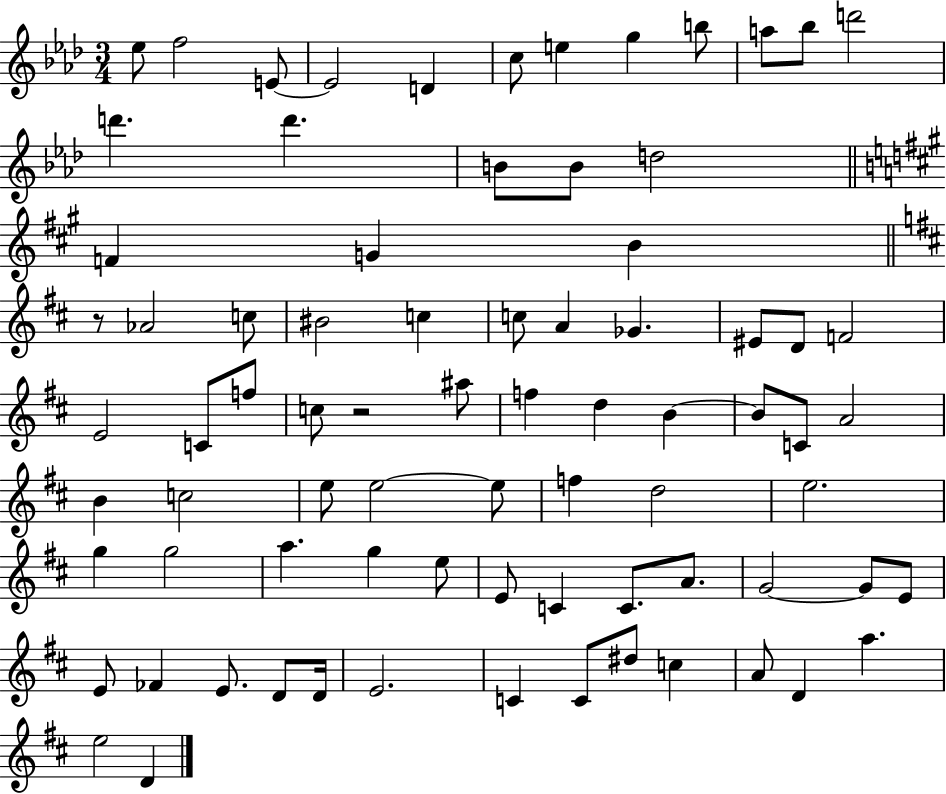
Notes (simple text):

Eb5/e F5/h E4/e E4/h D4/q C5/e E5/q G5/q B5/e A5/e Bb5/e D6/h D6/q. D6/q. B4/e B4/e D5/h F4/q G4/q B4/q R/e Ab4/h C5/e B#4/h C5/q C5/e A4/q Gb4/q. E#4/e D4/e F4/h E4/h C4/e F5/e C5/e R/h A#5/e F5/q D5/q B4/q B4/e C4/e A4/h B4/q C5/h E5/e E5/h E5/e F5/q D5/h E5/h. G5/q G5/h A5/q. G5/q E5/e E4/e C4/q C4/e. A4/e. G4/h G4/e E4/e E4/e Fb4/q E4/e. D4/e D4/s E4/h. C4/q C4/e D#5/e C5/q A4/e D4/q A5/q. E5/h D4/q